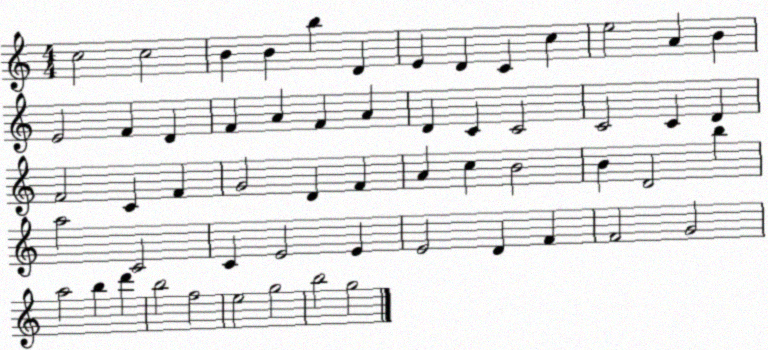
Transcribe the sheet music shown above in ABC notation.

X:1
T:
M:4/4
L:1/8
K:C
c4 c4 | B2 B2 b2 D2 | E2 D2 C2 c2 | e4 A2 B2 |
E4 F2 D2 | F2 A2 F2 A2 | D2 C2 C4 | C4 C2 D2 |
F4 C2 F2 | G4 D2 F2 | A2 c2 B4 | B2 D4 b2 |
a4 C4 | C2 E4 E2 | E4 D2 F2 | F4 G4 |
a4 b2 d'2 | b4 f4 | e4 g4 | b4 g4 |]